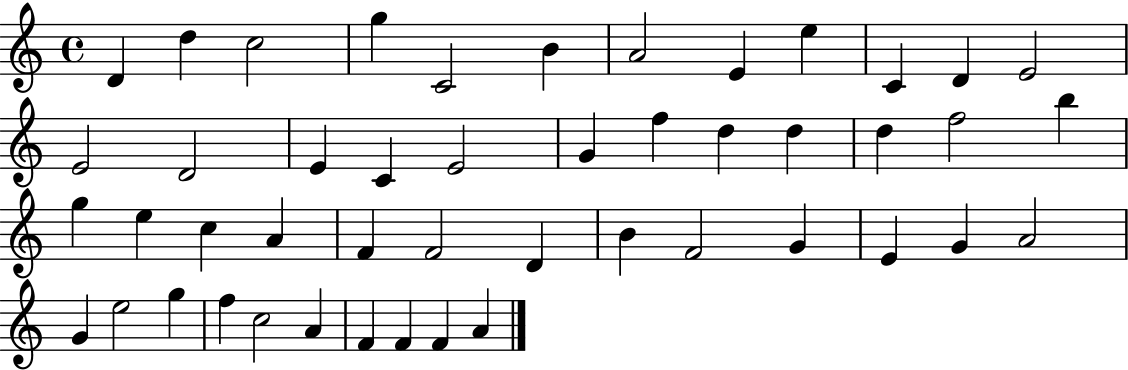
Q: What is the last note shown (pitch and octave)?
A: A4